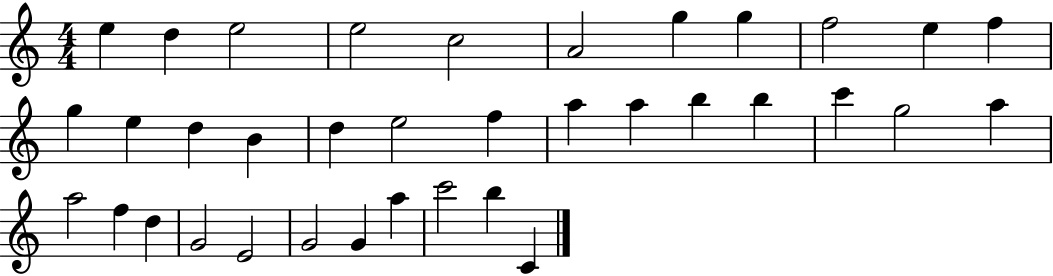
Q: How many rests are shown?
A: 0